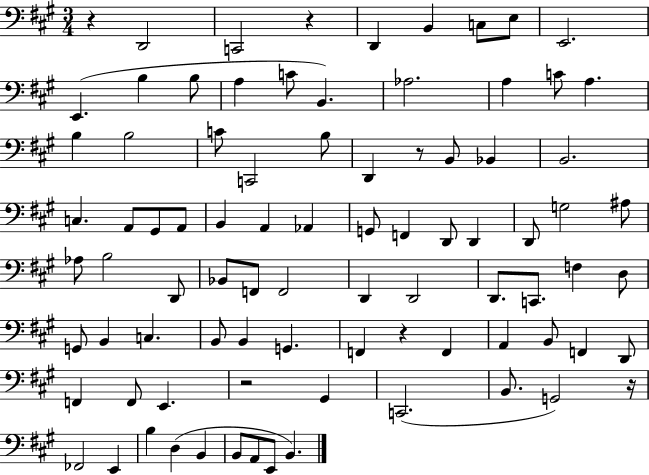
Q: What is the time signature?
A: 3/4